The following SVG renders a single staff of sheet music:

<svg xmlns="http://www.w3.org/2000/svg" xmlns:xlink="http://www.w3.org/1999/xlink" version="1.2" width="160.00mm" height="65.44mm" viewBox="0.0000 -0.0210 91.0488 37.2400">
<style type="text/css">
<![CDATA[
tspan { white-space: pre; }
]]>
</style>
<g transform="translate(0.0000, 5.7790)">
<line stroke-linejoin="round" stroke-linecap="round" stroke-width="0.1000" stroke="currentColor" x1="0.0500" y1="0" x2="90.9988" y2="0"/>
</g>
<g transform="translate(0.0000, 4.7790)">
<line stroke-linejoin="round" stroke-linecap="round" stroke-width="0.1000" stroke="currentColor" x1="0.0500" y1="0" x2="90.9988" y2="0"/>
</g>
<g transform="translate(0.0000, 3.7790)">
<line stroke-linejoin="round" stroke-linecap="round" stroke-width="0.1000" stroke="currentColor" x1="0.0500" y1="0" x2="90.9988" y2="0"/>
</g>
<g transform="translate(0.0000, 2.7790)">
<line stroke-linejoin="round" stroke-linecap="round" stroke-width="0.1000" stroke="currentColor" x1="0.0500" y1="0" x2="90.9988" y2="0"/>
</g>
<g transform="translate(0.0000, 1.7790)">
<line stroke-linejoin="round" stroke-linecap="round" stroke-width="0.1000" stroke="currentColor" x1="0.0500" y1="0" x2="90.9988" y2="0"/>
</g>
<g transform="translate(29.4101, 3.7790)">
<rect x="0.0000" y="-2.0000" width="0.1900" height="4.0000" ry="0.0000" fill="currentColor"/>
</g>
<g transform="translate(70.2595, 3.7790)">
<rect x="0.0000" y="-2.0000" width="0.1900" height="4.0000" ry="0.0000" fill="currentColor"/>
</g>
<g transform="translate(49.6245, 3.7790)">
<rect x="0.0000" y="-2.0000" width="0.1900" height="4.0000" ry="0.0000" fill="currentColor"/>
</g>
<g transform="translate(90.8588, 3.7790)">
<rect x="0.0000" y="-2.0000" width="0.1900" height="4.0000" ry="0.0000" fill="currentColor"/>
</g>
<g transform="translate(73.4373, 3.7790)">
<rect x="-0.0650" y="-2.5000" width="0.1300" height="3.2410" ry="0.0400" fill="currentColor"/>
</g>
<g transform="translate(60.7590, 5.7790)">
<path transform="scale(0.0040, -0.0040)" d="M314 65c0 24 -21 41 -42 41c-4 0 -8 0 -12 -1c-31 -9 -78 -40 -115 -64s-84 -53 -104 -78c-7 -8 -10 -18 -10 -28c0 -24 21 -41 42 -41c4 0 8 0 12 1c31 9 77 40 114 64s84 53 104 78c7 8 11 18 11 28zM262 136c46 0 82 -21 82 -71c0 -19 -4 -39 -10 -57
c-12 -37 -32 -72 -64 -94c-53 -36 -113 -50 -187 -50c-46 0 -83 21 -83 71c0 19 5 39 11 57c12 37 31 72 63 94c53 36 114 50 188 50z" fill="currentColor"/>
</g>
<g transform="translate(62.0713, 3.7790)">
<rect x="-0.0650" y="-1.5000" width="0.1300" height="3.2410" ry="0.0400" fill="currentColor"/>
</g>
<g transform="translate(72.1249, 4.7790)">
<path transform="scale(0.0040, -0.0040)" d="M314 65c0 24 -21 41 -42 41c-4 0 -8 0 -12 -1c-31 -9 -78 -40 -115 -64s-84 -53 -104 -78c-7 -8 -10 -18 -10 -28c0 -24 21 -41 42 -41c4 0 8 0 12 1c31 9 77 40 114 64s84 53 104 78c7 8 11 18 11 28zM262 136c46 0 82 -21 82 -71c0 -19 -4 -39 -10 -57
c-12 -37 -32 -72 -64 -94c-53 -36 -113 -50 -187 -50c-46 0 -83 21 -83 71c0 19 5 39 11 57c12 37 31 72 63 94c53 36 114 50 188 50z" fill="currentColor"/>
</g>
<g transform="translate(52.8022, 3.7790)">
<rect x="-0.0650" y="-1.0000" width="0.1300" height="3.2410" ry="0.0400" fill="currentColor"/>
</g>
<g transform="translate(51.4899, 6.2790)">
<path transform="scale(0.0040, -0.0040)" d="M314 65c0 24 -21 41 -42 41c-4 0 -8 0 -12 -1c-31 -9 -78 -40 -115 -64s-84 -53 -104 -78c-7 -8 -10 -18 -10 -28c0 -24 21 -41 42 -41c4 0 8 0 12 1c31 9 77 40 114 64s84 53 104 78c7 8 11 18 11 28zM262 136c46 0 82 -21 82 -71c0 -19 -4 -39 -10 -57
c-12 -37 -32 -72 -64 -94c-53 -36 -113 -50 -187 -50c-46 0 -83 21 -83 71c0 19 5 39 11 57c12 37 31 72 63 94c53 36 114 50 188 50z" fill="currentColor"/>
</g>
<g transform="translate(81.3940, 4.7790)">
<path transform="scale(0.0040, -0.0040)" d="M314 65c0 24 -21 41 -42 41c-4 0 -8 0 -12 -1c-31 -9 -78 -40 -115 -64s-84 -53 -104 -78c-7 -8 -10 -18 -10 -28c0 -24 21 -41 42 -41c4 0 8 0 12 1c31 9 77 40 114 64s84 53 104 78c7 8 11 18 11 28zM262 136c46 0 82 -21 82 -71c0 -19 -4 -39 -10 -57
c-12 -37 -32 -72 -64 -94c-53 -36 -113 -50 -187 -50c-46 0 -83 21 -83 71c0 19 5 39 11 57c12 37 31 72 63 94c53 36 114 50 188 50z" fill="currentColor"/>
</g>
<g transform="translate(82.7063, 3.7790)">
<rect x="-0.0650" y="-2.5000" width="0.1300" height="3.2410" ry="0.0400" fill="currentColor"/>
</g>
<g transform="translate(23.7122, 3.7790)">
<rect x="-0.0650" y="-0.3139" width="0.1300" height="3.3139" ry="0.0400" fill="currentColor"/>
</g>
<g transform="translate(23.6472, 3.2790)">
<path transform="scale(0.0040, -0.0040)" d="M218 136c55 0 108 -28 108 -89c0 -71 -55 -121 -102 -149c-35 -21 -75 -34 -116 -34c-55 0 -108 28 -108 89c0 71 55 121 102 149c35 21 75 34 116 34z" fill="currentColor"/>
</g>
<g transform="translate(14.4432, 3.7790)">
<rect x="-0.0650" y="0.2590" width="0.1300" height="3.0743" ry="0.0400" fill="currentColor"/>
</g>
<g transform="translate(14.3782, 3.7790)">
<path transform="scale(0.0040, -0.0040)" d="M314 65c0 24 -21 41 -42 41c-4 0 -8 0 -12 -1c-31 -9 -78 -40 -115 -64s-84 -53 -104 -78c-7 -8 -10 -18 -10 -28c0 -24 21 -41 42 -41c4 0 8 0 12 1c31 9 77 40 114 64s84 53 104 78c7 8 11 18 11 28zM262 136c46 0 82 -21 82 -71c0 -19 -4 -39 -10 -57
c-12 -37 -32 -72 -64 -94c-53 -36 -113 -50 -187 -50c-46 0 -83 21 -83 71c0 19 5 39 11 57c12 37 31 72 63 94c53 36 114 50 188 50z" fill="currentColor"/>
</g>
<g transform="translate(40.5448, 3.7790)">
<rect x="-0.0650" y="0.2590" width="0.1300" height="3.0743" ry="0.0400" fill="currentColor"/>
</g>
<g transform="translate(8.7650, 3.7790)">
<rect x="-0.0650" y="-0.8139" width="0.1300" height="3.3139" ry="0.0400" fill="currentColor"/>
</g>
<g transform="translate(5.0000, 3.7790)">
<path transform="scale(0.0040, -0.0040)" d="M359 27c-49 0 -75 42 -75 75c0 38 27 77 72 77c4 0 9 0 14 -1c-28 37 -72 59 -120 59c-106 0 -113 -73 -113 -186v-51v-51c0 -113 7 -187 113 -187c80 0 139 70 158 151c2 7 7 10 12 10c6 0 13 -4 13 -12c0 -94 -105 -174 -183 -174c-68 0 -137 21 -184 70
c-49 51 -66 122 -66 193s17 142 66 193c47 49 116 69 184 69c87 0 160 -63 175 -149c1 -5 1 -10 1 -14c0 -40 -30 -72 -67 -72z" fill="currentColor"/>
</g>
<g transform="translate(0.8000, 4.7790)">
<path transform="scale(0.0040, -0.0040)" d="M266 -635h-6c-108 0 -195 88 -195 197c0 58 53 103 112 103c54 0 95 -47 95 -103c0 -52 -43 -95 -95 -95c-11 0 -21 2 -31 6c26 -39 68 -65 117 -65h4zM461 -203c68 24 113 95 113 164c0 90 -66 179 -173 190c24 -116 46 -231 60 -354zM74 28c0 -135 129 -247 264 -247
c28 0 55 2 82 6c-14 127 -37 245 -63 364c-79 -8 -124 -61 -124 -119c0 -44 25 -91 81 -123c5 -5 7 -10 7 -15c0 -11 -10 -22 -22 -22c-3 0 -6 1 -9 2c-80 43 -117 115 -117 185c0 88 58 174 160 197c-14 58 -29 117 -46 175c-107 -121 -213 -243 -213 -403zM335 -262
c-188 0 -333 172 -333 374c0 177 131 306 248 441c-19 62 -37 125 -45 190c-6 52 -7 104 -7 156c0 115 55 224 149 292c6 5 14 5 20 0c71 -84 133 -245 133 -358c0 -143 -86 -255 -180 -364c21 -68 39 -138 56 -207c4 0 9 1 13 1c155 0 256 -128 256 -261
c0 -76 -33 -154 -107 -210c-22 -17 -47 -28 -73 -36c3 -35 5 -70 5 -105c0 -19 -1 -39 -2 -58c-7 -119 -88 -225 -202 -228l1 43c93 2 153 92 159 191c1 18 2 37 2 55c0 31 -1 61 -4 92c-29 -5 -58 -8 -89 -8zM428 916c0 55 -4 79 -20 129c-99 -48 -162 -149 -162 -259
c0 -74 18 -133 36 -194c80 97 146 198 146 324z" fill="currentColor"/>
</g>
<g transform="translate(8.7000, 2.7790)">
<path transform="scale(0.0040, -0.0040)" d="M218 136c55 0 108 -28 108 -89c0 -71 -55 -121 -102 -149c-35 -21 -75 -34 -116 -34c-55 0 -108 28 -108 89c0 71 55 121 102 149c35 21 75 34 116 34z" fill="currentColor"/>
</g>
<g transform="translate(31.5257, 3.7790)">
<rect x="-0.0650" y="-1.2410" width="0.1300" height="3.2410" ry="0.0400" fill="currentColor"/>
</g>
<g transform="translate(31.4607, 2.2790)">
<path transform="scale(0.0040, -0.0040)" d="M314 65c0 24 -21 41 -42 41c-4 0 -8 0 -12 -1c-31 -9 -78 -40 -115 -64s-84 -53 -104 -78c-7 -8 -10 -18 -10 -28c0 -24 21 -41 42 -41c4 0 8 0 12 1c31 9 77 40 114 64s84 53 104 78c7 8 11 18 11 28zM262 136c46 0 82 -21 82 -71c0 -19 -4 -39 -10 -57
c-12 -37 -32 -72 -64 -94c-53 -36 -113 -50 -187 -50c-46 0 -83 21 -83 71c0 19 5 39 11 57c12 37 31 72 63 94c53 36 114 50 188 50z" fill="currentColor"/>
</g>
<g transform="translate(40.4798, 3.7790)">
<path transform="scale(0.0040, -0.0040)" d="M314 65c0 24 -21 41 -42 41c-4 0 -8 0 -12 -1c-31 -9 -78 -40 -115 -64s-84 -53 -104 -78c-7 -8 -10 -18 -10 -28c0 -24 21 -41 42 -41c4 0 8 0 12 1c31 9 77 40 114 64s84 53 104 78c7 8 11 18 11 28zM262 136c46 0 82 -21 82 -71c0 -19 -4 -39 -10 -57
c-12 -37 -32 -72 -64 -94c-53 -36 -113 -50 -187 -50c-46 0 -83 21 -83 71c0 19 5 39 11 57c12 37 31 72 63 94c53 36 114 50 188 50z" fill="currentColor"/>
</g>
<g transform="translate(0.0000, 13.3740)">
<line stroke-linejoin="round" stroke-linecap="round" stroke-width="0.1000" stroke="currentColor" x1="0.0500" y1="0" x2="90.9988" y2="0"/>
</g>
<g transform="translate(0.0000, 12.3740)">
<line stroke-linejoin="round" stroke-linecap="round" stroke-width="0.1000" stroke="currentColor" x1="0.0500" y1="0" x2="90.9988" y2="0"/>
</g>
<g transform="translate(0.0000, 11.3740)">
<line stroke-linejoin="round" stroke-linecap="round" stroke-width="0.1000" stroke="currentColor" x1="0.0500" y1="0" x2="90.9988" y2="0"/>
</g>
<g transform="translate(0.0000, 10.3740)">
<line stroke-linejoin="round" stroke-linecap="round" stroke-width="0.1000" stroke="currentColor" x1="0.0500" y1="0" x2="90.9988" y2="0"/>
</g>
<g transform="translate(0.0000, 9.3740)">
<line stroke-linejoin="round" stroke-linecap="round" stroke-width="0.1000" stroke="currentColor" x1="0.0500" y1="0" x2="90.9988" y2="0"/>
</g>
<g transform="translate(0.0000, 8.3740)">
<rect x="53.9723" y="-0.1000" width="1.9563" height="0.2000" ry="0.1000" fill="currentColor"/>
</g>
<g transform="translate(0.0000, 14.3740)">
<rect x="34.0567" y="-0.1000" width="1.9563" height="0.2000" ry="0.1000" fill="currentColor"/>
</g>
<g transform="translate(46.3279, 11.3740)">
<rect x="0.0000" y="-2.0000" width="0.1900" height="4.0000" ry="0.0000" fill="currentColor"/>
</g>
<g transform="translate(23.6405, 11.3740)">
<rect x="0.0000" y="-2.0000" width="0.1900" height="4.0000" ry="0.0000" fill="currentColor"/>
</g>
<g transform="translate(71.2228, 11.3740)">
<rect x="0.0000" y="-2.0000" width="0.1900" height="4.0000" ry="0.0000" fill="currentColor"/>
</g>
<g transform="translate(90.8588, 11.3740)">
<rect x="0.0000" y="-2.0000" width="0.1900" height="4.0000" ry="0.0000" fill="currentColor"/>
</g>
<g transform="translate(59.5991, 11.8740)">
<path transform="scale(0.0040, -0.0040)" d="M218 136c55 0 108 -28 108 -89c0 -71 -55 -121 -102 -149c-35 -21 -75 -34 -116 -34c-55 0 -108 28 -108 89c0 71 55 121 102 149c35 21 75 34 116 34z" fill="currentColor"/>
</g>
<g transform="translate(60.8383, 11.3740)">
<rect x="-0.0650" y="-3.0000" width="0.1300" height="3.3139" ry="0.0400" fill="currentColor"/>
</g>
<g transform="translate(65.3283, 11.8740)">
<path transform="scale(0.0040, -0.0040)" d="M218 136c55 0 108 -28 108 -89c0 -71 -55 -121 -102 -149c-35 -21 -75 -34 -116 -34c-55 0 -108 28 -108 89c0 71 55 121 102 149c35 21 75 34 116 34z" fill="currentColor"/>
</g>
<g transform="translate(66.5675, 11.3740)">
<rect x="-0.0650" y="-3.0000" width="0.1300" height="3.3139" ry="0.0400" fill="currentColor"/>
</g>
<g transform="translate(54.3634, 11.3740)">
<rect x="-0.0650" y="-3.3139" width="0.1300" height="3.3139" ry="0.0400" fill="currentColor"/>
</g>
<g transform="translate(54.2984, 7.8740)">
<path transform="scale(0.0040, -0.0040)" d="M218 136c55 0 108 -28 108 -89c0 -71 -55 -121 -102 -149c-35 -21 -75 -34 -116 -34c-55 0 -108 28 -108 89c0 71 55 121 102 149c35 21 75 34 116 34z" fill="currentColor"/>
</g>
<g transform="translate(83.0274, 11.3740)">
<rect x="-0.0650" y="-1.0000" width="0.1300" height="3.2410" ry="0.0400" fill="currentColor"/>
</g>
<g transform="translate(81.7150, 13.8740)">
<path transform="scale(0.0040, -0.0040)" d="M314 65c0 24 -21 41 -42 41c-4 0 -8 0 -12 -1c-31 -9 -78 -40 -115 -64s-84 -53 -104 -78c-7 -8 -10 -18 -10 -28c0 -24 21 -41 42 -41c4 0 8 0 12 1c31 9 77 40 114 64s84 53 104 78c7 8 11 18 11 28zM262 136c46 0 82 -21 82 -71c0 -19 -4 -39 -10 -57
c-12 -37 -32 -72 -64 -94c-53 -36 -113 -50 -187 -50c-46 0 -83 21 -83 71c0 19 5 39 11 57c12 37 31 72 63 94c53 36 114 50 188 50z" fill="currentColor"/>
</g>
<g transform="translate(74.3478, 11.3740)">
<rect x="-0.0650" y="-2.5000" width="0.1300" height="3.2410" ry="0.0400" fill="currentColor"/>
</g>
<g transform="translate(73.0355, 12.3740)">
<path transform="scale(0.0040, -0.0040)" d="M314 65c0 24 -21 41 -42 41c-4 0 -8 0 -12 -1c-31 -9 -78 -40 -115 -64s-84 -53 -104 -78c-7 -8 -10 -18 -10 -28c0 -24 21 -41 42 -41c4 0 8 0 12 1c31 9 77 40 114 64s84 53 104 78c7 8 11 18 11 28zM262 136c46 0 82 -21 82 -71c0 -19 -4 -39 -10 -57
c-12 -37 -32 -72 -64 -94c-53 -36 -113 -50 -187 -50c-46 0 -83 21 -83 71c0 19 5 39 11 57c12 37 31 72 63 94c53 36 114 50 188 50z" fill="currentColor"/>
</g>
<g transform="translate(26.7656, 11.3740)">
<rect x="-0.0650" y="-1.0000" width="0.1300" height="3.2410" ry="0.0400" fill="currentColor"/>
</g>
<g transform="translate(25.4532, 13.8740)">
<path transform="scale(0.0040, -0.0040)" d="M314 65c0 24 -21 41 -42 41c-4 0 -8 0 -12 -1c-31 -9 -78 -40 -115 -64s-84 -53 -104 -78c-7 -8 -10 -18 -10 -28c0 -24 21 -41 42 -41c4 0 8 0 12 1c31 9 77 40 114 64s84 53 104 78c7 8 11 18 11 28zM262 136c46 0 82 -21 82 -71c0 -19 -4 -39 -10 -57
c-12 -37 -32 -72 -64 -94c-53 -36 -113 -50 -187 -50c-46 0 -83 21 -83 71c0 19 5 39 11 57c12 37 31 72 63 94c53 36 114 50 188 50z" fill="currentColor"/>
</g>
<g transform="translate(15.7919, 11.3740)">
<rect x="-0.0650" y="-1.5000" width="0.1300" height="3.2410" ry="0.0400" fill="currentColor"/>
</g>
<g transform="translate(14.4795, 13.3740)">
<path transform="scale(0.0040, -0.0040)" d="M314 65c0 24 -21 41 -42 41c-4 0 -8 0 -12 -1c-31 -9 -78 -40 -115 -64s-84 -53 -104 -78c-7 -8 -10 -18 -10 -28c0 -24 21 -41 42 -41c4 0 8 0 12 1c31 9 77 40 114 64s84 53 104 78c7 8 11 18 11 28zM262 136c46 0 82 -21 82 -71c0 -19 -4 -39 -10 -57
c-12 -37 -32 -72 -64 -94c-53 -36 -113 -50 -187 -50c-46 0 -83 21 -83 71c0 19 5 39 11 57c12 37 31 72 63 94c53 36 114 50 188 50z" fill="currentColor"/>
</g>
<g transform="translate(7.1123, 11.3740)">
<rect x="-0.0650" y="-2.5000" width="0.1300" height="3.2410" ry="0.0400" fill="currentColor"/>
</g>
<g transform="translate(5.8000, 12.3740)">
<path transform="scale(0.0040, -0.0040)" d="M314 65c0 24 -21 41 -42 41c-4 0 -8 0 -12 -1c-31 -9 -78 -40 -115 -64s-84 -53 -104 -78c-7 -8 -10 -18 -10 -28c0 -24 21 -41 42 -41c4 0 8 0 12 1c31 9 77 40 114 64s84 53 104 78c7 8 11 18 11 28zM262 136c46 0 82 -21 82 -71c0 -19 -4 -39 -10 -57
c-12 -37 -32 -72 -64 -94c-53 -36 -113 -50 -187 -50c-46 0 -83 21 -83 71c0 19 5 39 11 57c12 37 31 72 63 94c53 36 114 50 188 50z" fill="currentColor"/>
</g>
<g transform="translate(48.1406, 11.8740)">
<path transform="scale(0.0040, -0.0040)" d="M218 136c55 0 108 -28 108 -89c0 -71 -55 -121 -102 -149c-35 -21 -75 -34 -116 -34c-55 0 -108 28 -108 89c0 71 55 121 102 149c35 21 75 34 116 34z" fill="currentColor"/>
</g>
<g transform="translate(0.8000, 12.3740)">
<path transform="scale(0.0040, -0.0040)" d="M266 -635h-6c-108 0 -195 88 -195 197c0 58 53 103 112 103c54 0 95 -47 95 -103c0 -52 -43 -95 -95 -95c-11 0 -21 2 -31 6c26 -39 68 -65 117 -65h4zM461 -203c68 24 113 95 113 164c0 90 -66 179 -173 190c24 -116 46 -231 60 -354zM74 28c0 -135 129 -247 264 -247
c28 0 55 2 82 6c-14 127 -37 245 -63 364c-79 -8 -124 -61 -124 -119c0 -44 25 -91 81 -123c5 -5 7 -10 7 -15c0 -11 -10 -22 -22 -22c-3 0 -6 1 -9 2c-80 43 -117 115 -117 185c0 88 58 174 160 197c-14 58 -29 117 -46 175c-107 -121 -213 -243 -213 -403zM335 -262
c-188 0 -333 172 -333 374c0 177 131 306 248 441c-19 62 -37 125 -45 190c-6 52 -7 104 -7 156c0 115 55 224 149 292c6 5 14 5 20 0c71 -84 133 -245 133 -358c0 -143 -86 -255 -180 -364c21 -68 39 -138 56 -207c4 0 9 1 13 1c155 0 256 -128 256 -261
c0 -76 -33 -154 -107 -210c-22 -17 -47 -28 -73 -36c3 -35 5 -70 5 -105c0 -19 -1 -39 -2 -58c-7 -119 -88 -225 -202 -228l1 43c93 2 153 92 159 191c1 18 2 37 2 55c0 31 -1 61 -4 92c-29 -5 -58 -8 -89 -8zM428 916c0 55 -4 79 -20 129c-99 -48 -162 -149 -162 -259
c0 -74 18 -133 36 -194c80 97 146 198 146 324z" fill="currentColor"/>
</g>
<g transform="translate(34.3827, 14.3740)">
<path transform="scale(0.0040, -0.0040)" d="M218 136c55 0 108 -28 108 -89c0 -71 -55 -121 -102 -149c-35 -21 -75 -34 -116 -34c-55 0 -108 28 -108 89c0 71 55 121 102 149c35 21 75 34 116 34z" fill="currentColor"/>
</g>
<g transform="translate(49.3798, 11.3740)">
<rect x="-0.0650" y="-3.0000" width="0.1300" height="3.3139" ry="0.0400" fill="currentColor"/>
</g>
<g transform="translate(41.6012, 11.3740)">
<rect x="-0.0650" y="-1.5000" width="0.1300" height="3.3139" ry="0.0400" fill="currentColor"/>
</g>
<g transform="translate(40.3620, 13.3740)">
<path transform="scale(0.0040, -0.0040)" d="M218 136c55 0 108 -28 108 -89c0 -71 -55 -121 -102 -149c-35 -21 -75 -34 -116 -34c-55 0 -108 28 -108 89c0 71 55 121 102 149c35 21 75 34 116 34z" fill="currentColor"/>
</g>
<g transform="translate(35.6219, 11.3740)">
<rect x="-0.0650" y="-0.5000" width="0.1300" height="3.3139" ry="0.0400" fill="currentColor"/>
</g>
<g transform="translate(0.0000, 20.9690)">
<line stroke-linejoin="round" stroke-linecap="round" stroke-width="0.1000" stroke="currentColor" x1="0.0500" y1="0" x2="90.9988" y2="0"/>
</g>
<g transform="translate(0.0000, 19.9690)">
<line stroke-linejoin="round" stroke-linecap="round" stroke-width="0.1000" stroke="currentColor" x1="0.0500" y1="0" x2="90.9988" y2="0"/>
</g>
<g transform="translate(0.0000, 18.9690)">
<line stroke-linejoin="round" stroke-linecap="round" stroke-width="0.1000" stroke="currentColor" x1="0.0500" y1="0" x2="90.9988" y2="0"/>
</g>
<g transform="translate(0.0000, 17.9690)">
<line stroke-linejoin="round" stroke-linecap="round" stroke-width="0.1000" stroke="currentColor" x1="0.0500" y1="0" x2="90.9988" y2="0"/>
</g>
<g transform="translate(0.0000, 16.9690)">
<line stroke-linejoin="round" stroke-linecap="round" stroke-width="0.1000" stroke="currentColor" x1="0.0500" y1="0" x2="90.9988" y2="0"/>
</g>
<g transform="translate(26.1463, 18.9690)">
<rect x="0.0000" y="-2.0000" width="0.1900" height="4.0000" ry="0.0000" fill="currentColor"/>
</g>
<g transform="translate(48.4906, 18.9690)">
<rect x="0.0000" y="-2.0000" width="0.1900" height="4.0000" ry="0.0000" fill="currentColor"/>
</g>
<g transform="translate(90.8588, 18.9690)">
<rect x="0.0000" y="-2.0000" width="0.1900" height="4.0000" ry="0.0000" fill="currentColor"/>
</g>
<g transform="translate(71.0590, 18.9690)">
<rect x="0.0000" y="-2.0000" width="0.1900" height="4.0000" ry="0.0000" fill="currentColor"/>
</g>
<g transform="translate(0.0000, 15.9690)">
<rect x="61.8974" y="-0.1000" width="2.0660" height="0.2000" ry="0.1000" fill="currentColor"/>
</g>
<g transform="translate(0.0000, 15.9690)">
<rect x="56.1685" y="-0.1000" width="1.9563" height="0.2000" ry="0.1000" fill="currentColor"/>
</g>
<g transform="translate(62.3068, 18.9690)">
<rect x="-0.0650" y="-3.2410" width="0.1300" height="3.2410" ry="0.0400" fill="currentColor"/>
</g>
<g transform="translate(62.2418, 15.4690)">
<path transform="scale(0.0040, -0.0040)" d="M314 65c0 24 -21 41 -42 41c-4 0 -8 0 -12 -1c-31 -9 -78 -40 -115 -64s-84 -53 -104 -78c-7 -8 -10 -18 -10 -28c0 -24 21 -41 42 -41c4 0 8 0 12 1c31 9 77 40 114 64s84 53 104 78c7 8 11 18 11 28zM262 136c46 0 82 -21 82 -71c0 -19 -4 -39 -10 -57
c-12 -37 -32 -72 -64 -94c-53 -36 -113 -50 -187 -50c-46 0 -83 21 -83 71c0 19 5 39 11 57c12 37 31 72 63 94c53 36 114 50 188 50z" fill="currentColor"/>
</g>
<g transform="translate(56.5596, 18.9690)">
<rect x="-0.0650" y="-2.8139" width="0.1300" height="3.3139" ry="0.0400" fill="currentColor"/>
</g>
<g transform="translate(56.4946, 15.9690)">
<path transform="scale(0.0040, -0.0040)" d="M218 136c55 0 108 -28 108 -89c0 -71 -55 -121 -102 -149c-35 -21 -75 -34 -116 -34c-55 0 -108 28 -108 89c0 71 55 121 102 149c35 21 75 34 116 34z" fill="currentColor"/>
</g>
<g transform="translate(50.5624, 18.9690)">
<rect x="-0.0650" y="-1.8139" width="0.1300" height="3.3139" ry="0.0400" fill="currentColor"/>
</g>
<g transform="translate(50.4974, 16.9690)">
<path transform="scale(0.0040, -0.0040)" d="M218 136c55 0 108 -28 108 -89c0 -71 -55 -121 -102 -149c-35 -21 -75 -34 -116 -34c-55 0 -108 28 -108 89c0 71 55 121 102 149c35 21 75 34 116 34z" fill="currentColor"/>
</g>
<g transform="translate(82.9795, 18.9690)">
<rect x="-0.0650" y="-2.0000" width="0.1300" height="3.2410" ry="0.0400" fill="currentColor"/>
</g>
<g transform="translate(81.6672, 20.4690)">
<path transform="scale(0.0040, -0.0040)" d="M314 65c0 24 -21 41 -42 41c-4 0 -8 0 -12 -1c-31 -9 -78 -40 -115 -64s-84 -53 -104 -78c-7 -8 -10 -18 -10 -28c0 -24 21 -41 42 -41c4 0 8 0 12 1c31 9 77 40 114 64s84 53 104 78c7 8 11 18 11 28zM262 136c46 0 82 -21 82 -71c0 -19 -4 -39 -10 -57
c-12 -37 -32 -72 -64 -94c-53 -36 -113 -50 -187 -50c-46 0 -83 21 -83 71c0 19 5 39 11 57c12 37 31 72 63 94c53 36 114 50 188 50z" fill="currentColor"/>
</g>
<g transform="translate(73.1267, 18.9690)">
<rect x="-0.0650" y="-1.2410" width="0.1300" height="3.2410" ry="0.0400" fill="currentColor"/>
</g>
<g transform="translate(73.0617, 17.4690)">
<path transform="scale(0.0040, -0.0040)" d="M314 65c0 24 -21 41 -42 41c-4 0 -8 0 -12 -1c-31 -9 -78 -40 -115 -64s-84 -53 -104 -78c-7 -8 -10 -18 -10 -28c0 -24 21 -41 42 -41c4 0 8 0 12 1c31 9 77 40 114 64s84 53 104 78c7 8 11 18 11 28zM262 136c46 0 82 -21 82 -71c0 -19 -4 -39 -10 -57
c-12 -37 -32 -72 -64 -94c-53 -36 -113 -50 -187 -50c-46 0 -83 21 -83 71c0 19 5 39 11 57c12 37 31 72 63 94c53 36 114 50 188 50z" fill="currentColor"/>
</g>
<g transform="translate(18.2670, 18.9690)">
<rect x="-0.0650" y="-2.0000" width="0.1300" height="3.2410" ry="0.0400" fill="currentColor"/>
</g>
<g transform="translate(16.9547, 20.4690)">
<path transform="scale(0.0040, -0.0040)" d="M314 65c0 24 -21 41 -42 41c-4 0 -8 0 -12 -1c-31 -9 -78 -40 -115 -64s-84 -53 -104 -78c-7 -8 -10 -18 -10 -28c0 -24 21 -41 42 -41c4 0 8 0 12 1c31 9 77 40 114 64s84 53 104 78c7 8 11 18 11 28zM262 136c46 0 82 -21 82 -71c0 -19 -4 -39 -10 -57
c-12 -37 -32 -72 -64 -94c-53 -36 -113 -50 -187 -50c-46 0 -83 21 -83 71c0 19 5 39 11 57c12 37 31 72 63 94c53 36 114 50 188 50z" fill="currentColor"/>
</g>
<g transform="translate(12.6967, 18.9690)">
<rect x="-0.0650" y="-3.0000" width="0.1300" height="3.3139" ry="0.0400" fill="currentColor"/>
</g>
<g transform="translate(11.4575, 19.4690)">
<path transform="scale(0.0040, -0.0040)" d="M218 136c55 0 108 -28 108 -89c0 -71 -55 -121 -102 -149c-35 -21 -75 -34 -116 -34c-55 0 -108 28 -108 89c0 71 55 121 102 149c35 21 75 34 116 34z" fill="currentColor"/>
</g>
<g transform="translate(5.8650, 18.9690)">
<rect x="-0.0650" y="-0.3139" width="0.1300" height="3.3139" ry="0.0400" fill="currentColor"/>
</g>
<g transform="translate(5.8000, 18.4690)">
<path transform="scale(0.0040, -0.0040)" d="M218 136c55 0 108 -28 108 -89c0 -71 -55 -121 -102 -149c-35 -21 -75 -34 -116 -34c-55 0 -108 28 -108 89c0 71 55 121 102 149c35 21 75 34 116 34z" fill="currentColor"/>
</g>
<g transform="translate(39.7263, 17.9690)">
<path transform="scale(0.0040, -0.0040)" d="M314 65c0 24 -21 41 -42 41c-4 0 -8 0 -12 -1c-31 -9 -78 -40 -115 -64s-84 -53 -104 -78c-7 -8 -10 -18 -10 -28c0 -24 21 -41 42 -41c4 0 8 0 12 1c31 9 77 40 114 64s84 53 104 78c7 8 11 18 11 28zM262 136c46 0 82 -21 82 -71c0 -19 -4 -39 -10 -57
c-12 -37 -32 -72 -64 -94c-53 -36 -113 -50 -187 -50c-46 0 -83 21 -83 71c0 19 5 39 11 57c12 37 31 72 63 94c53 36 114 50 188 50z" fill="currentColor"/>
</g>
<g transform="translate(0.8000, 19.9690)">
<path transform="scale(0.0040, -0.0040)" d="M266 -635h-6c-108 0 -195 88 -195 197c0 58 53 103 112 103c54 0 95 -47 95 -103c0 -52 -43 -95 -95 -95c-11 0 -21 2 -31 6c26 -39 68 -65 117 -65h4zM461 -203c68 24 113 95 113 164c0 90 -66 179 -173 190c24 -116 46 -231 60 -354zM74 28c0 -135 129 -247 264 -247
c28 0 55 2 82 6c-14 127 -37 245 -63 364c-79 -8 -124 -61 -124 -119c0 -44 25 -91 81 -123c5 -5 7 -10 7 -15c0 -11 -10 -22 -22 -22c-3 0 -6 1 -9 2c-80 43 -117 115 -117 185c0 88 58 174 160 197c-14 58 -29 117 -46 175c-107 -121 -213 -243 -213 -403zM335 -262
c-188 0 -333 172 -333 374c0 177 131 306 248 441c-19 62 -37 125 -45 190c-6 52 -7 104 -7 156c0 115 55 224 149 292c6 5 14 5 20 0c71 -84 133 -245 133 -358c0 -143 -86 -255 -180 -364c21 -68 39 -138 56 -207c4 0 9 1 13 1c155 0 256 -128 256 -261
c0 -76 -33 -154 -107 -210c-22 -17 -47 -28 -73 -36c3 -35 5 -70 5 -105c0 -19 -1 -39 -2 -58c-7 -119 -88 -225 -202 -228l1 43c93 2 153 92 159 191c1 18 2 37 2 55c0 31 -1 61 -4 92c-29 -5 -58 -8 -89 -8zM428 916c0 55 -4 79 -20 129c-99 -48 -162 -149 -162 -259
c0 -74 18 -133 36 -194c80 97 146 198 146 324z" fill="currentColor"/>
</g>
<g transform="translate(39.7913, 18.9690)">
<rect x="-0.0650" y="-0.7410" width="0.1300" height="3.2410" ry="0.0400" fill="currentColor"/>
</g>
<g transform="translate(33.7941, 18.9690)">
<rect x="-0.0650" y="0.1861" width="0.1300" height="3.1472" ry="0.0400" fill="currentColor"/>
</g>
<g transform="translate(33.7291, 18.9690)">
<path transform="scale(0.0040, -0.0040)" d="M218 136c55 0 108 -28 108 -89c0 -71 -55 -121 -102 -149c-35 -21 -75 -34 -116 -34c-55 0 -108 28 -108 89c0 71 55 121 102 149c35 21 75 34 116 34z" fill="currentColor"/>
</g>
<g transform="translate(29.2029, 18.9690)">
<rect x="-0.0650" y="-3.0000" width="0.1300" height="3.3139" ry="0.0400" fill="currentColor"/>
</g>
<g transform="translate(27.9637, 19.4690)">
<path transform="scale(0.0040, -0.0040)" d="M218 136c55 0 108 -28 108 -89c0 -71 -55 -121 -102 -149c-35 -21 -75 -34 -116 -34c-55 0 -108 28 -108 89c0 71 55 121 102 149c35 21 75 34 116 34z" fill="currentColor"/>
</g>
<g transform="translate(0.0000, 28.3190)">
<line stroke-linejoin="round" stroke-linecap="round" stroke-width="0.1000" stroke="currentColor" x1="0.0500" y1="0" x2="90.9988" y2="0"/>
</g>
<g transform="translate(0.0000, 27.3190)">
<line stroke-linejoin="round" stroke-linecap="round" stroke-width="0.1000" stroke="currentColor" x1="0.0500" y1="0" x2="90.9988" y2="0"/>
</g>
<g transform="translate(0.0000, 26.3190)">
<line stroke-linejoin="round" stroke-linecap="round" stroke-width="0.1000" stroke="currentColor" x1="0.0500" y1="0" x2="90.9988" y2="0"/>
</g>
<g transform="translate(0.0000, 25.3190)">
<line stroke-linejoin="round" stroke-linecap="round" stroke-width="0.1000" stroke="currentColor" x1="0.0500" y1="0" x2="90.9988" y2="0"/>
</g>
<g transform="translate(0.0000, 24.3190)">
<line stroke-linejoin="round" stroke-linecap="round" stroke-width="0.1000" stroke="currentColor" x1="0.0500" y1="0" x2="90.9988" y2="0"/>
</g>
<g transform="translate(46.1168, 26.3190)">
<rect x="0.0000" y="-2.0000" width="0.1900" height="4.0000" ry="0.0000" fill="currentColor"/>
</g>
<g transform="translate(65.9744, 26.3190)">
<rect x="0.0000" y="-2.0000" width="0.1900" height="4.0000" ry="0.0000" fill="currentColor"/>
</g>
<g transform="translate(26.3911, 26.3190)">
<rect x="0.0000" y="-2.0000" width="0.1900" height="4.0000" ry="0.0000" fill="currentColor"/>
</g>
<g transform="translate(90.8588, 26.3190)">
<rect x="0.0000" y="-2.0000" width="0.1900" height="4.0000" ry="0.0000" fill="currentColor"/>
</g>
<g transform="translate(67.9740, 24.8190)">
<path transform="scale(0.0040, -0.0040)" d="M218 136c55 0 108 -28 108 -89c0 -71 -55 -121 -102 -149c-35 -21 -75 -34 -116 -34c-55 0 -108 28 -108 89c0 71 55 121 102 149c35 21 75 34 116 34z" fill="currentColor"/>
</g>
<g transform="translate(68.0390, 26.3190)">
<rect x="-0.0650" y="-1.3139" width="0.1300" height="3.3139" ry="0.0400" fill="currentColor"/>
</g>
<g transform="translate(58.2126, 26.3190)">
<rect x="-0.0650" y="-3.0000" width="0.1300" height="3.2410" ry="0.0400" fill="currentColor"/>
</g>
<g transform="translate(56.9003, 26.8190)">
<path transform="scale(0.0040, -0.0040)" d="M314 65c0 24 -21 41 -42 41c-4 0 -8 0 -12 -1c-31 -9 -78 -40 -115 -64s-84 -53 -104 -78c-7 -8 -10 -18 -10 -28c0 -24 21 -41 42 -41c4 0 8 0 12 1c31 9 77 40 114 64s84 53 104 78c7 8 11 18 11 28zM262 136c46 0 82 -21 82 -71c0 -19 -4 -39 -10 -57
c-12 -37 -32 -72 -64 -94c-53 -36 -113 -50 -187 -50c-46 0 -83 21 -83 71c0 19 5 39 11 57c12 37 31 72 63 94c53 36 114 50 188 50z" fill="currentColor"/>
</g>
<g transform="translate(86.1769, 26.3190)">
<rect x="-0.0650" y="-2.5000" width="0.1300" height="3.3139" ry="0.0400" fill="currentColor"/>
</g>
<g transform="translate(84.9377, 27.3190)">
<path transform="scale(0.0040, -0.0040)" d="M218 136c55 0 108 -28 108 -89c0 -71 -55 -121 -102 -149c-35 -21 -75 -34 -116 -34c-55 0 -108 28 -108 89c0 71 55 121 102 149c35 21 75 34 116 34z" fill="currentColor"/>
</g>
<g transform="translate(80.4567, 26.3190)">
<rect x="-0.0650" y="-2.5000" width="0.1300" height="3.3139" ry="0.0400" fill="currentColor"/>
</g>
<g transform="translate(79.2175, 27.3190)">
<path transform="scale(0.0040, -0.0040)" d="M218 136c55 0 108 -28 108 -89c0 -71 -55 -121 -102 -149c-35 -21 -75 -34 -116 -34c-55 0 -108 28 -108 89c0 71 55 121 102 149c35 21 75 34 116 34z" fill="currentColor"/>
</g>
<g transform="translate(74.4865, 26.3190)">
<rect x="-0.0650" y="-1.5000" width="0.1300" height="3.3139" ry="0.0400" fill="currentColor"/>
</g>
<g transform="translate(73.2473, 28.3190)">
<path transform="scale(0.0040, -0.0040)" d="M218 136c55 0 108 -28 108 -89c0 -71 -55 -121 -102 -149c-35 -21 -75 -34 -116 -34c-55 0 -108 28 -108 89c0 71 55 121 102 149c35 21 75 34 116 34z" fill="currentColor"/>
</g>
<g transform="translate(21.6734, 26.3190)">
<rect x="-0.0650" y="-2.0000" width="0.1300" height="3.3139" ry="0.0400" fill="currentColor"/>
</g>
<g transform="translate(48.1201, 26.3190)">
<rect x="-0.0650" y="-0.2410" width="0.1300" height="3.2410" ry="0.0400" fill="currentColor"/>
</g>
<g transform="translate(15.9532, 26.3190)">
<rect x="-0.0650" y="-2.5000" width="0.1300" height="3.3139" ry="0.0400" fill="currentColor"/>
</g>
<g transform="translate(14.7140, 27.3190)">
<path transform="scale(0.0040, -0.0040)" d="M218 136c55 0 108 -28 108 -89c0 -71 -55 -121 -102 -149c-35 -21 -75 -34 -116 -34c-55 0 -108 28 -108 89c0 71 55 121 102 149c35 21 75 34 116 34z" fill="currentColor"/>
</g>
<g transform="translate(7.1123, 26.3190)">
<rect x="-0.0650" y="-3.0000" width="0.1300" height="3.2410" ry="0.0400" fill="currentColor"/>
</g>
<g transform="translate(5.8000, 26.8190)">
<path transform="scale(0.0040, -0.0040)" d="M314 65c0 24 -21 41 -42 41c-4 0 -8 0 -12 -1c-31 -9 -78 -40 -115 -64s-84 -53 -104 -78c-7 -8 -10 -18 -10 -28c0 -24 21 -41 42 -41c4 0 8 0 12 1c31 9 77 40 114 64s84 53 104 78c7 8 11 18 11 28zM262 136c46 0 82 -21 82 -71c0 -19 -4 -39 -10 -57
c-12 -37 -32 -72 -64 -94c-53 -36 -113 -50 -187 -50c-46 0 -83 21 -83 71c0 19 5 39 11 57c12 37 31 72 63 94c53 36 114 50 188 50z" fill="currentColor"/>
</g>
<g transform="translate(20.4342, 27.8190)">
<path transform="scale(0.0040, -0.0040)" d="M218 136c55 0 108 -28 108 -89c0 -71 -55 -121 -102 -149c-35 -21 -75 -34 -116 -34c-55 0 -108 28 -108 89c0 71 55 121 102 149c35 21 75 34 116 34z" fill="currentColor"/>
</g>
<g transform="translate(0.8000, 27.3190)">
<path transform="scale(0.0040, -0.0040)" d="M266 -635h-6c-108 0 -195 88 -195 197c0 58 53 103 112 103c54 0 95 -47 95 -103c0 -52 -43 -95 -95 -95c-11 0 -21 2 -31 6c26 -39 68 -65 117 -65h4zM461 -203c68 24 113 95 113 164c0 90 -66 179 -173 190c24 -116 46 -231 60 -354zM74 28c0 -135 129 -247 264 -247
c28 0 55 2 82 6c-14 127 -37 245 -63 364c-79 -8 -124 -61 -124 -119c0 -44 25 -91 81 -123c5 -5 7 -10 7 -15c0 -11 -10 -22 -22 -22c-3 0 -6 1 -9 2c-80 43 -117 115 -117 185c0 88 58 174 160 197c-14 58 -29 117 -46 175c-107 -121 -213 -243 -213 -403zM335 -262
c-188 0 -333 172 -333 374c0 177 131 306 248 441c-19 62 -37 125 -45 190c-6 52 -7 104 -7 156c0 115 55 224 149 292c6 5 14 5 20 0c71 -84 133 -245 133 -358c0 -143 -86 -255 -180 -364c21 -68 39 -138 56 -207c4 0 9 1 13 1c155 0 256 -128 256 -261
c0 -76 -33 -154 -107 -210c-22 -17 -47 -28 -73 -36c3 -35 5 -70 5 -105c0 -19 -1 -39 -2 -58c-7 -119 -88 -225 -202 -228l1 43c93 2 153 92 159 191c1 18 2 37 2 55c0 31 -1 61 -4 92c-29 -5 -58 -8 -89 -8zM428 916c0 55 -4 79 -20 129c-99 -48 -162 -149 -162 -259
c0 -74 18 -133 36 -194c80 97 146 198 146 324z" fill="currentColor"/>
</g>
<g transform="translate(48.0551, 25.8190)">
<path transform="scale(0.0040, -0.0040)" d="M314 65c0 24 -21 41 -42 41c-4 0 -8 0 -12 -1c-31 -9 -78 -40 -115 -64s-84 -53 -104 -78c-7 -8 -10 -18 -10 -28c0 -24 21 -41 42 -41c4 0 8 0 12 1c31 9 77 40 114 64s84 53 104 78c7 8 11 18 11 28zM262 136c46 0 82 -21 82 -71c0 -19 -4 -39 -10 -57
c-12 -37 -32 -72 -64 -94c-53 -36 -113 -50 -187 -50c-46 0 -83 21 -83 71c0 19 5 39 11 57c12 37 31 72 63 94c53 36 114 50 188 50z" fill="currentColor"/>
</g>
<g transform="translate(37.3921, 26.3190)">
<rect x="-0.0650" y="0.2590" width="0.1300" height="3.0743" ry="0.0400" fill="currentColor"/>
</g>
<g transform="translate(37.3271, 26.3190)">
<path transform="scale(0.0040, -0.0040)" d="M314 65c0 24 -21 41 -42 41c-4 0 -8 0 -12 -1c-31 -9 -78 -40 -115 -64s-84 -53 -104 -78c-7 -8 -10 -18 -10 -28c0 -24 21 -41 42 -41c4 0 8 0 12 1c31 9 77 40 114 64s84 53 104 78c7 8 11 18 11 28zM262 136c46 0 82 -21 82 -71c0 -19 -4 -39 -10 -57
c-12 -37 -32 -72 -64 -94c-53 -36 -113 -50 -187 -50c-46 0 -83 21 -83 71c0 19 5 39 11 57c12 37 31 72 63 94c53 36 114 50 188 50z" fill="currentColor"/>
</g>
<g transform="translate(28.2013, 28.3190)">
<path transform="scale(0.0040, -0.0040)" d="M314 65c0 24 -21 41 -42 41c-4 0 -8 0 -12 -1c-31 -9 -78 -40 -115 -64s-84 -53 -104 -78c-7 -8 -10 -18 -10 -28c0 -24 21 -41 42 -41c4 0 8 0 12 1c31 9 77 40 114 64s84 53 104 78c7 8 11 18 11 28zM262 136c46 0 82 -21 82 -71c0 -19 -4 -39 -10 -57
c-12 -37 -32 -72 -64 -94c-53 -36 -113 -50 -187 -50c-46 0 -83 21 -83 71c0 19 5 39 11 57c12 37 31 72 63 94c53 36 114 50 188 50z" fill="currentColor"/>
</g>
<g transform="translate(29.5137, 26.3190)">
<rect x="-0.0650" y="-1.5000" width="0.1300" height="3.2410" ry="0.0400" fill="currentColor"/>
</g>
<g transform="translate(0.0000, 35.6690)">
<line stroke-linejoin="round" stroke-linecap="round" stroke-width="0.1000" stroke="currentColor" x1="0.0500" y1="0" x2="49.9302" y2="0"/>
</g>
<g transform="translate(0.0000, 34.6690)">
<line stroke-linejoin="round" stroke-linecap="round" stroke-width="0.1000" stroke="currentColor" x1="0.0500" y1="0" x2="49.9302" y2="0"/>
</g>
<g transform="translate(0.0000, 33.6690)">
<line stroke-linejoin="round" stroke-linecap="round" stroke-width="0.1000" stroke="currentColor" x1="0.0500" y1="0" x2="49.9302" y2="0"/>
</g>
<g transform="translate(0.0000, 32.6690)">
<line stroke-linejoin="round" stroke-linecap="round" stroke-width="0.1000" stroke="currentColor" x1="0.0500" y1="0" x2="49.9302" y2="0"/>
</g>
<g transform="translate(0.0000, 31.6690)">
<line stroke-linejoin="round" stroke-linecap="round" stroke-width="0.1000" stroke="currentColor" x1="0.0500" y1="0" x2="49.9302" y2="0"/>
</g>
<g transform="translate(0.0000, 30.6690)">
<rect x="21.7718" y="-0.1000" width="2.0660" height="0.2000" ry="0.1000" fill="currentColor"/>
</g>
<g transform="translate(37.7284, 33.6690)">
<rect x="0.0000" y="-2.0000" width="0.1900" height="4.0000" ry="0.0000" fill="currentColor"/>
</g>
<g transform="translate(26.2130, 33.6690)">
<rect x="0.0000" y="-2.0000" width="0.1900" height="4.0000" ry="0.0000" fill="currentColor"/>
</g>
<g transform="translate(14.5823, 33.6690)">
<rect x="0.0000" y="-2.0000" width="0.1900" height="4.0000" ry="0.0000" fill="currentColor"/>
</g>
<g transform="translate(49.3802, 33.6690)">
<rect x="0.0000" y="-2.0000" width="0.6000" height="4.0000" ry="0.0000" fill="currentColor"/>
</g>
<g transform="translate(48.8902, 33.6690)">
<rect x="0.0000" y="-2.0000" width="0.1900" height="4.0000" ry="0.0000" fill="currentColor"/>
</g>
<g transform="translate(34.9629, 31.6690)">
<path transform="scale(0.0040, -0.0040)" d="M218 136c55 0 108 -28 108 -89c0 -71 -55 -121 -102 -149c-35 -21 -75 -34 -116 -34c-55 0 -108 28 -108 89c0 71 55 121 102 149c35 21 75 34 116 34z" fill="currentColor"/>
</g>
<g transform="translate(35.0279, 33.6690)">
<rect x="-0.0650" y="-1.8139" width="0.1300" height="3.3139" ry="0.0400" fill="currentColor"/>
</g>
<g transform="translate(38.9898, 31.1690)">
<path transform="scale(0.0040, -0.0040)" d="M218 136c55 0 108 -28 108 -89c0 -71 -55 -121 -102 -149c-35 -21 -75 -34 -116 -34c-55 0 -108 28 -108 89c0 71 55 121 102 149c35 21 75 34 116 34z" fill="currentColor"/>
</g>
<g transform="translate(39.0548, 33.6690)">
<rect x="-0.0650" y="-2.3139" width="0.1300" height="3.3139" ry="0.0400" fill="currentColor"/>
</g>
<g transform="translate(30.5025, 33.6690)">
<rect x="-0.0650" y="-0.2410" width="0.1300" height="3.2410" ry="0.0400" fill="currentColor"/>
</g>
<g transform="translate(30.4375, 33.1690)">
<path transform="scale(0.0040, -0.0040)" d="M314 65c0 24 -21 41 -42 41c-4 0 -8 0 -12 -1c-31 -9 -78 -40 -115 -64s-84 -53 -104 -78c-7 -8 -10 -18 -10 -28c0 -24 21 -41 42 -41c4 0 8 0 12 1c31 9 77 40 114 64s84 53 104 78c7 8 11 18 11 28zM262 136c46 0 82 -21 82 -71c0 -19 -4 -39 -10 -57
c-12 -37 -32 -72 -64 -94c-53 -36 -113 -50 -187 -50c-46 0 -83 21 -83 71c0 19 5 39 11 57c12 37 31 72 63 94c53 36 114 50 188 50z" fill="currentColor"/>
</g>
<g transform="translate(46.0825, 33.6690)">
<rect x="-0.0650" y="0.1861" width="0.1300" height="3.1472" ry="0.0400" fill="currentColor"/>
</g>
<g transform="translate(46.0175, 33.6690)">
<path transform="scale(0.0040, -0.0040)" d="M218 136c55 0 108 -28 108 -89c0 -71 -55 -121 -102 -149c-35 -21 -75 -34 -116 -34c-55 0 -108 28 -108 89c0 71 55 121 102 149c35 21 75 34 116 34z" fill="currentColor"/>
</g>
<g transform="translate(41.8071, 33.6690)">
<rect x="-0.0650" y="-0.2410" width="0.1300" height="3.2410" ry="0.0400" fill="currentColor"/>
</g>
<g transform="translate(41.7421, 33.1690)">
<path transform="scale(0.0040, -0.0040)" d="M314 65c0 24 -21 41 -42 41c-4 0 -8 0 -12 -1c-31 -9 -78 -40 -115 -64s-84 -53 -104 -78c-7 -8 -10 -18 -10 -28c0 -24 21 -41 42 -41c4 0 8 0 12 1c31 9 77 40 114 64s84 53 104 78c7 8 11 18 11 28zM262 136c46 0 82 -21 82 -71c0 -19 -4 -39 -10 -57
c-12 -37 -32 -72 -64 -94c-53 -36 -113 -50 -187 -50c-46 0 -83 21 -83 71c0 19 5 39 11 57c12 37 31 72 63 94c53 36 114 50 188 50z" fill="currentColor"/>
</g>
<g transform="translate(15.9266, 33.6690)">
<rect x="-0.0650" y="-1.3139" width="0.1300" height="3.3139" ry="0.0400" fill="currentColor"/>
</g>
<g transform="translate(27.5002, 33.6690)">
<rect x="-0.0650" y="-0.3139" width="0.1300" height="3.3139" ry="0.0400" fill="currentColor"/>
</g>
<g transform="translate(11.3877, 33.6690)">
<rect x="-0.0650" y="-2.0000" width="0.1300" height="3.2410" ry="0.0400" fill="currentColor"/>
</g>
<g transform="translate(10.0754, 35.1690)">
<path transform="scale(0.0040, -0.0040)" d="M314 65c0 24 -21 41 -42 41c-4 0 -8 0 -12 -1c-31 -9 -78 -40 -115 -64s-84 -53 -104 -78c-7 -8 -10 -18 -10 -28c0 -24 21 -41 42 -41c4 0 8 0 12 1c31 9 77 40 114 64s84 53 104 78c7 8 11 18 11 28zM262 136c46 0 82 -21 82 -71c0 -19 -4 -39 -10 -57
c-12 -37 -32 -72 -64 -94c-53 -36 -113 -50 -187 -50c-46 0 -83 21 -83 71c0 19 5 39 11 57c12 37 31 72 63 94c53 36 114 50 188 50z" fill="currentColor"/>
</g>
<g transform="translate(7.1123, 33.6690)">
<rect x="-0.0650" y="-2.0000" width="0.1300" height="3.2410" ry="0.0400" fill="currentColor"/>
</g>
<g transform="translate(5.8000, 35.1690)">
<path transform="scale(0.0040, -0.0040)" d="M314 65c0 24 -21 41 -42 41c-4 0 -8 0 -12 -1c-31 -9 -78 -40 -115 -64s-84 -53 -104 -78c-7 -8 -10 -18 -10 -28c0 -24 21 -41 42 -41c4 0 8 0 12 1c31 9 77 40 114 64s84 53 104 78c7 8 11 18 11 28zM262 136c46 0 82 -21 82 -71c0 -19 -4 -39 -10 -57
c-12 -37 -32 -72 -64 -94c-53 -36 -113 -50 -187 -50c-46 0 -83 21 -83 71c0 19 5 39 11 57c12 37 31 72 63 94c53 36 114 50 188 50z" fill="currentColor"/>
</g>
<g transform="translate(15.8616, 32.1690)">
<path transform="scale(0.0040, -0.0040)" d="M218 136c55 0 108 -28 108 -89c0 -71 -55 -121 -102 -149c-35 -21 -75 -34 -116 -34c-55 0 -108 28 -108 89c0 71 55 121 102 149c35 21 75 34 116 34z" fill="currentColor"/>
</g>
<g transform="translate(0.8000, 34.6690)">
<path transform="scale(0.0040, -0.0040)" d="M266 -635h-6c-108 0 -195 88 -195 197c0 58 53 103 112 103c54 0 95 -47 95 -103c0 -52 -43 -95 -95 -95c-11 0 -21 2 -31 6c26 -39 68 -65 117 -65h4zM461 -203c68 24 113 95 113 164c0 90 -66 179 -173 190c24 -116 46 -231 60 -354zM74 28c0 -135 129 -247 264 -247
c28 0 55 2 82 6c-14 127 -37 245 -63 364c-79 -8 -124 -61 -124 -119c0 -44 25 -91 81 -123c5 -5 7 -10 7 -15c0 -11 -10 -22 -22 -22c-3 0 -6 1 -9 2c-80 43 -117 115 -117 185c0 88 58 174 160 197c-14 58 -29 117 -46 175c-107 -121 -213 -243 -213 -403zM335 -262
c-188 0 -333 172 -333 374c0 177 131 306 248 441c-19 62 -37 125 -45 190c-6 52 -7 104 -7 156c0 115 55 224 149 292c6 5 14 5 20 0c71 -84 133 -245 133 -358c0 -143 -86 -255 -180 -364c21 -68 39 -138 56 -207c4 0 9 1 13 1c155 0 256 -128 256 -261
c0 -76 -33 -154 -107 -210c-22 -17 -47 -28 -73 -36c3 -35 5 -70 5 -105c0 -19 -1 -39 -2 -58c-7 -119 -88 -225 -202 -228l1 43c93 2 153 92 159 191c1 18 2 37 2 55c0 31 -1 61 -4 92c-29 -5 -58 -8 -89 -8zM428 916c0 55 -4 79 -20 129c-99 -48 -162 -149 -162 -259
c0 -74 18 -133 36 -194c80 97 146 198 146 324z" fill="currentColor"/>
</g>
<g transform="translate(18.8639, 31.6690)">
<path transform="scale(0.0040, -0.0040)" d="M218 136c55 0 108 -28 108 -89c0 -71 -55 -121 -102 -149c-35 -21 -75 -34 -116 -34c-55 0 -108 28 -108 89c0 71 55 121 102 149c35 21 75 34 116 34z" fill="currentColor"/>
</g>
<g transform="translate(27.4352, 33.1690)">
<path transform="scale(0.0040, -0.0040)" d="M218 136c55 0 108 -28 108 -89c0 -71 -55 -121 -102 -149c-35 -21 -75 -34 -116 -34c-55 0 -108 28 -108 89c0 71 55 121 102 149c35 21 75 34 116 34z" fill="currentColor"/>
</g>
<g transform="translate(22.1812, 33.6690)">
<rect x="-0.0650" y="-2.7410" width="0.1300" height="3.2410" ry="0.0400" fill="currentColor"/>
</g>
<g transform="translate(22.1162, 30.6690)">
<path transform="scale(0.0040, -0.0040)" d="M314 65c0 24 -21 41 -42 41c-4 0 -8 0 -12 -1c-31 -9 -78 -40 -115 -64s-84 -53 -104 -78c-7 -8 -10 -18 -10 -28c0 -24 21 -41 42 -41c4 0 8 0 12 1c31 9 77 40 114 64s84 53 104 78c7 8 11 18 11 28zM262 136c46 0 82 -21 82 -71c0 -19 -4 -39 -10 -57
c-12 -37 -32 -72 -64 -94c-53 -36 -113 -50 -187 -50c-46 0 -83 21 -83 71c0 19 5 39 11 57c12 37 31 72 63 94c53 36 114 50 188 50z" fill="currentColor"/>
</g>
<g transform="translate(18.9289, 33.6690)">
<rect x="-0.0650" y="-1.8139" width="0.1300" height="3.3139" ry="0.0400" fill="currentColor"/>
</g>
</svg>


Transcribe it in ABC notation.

X:1
T:
M:C
L:1/8
K:C
d2 B4 c2 | e4 B4 | D4 E4 | G4 G4 |
G4 E4 | D4 C2 E2 | A2 b2 A2 A2 | G4 D4 |
c2 A2 F4 | A2 B2 d4 | f2 a2 b4 | e4 F4 |
A4 G2 F2 | E4 B4 | c4 A4 | e2 E2 G2 G2 |
F4 F4 | e2 f2 a4 | c2 c4 f2 | g2 c4 B2 |]